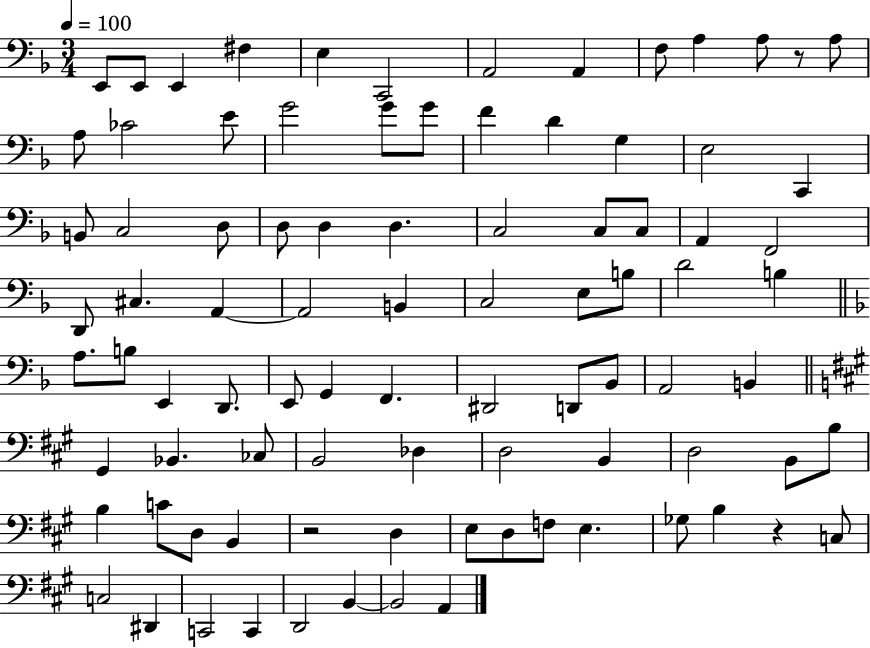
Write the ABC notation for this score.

X:1
T:
M:3/4
L:1/8
Q:1/4=100
K:F clef=bass
E,, E,, E,,2 ^F,2 | E,2 C,,4 | A,,4 A,,2 | F, A,2 A, z A, |
A, _C4 E | G4 G G | F2 D2 G,2 | E,4 C,,2 |
=B,, C,4 D, | D, D,2 D,3 | C,4 C, C, | A,,2 F,,4 |
D,, ^C,3 A,,2- | A,,4 =B,,2 | C,4 E, =B, | D4 =B,2 ||
K:Dm clef=bass
A,3/2 =B, E,,2 D,,3/2 | E,, G,,2 F,,3 | ^D,,4 =D,, B,, | A,,4 =B,,2 ||
K:A clef=bass
G,,2 _B,,3 _C, | B,,4 _D,2 | D,4 B,,2 | D,4 B,, B, |
B,2 =C D, B,,2 | z4 D,2 | E, D, =F, E,3 | _G, B,2 z2 =C, |
=C,4 ^D,,2 | =C,,4 =C,,2 | D,,4 B,,2- | B,,4 A,,2 |]